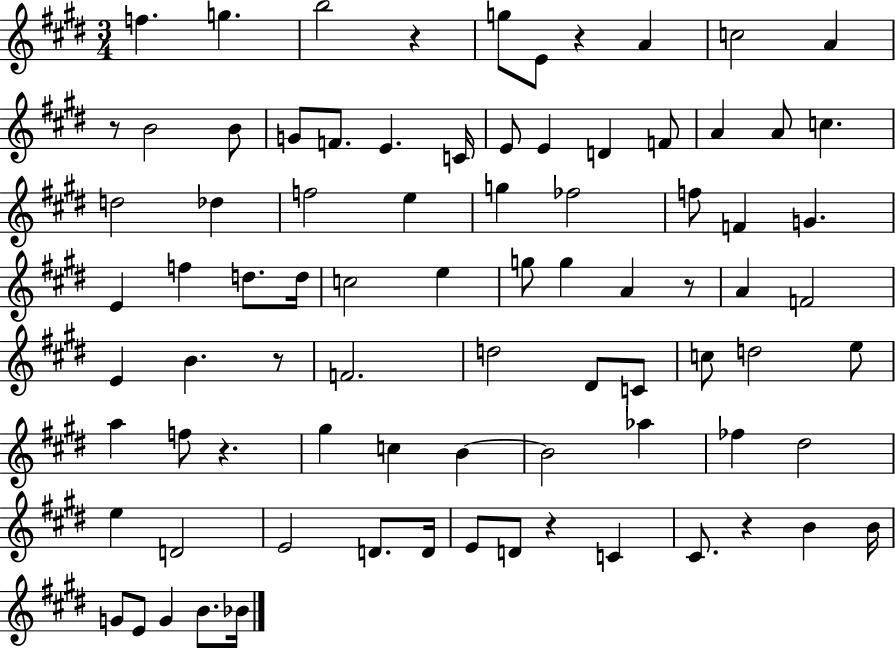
X:1
T:
M:3/4
L:1/8
K:E
=f3 =g3 | b4 z2 | =g E z2 A2 | =c4 A2 |
z B4 B | =G =F3/2 E3 =C/2 | E E2 =D2 =F | A2 A =c3 |
=d4 _d2 | =f4 e2 | =g2 _f4 | =f =F2 =G3 |
E2 =f2 =d3/2 =d/2 | =c4 e2 | =g =g2 A2 z | A2 =F4 |
E2 B3 z | =F6 | =d4 ^D =C | =c =d4 e |
a2 =f z3 | g2 =c2 B2- | B4 _a2 | _f2 d4 |
e2 =D4 | E4 =D3/2 =D/2 | E =D z2 =C2 | C3/2 z2 B2 B/2 |
=G E =G2 B3/2 _B/2 |]